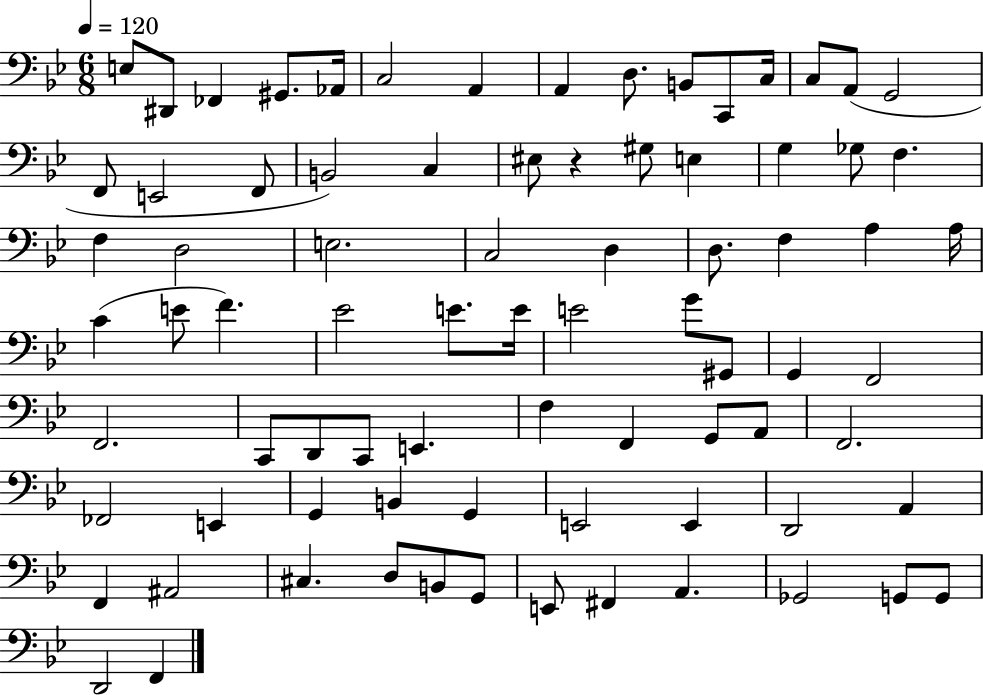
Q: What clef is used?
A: bass